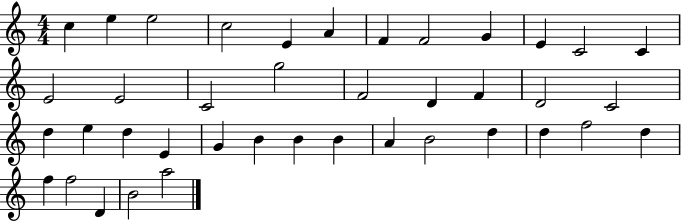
X:1
T:
M:4/4
L:1/8
K:C
c2 e2 e4 | c4 E2 A2 | F2 F4 G2 | E2 C4 C2 |
E4 E4 | C4 g4 | F4 D2 F2 | D4 C4 |
d2 e2 d2 E2 | G2 B2 B2 B2 | A2 B4 d2 | d2 f4 d2 |
f2 f4 D2 | B4 a4 |]